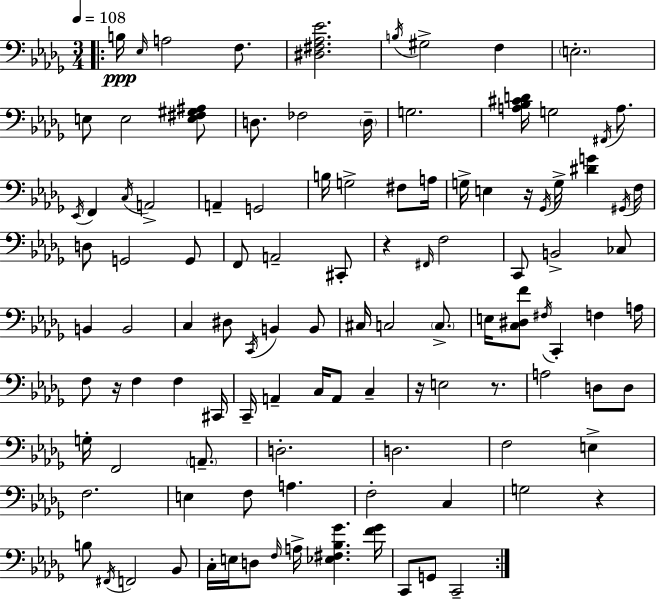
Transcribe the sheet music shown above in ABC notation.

X:1
T:
M:3/4
L:1/8
Q:1/4=108
K:Bbm clef=bass
|: !ppp!=B,/2 {E,/2} =A,4 F,3/2 | [^D,^F,A,E]6 | {/=B,/2} !accent!^G,4 F,2 | .=E,6 |
=E, =E,4 [=E,^F,^G,^A,] | =D,3/2 _F,4 !tenuto!=D,/2 | =G,6 | [=A,B,^C=D]/2 =G,4 {/^F,,/2} =A,3/2 |
{/E,,/2} F,,2 {/C,/2} !accent!=A,,4 | !tenuto!=A,,2 =G,,4 | =B,/2 !accent!=G,4 ^F, =A,/2 | !accent!=G,/2 =E,2 z/2 {/_G,,/2} !accent!=G,/2 [^D=G]2 {/^G,,/2} F,/2 |
=D, =G,,4 =G,, | F,, !tenuto!=A,,4 .^C,, | z2 {^F,,/2} =F,4 | C,, !accent!=B,,4 _C, |
=B,,2 =B,,4 | C,2 ^D, {/C,,/2} =B,,2 =B,, | ^C,/2 =C,4 !accent!=C,3/2 | =E,/2 [C,^D,F] {/^F,/2} .C,,2 =F,2 =A,/2 |
F, z/2 F,2 F,2 ^C,,/2 | !tenuto!C,,/2 !tenuto!=A,,2 C,/2 =A,, !tenuto!C,2 | z/2 =E,4 z3/2 | =A,4 =D, =D, |
.=G,/2 F,,4 !tenuto!=A,,3/2 | .=D,6 | =D,6 | F,4 !accent!=E,2 |
F,6 | =E,2 F, =A,3 | .F,4 C,2 | =G,4 z2 |
=B, {/^F,,/2} =F,,4 _B,, | .C,/2 =E,/2 =D, {F,/2} !accent!=A,/2 [_E,^F,B,G]3 [=FG]/2 | C,, =G,, !tenuto!C,,4 :|